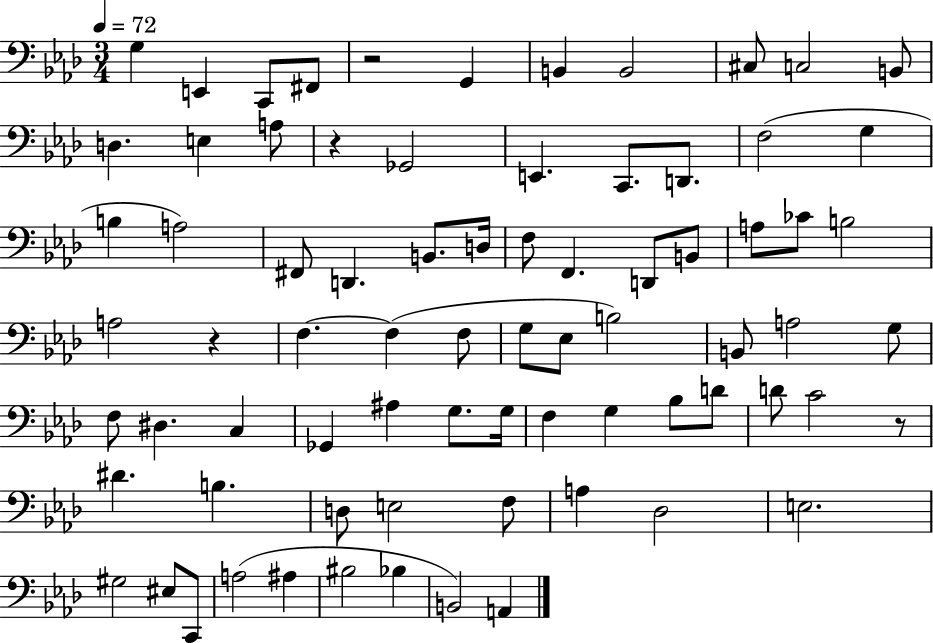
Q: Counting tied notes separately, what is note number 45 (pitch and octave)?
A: C3